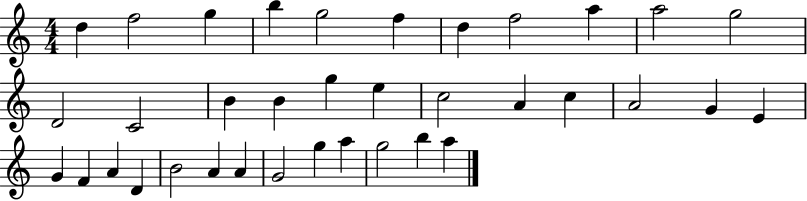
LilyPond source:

{
  \clef treble
  \numericTimeSignature
  \time 4/4
  \key c \major
  d''4 f''2 g''4 | b''4 g''2 f''4 | d''4 f''2 a''4 | a''2 g''2 | \break d'2 c'2 | b'4 b'4 g''4 e''4 | c''2 a'4 c''4 | a'2 g'4 e'4 | \break g'4 f'4 a'4 d'4 | b'2 a'4 a'4 | g'2 g''4 a''4 | g''2 b''4 a''4 | \break \bar "|."
}